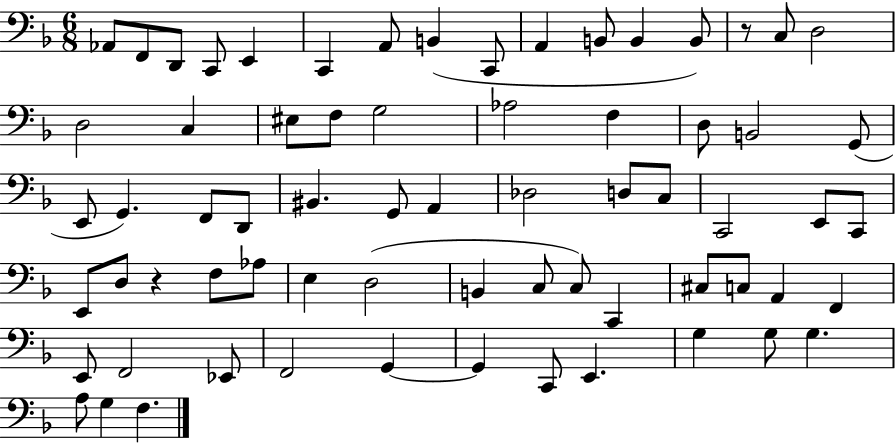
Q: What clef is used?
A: bass